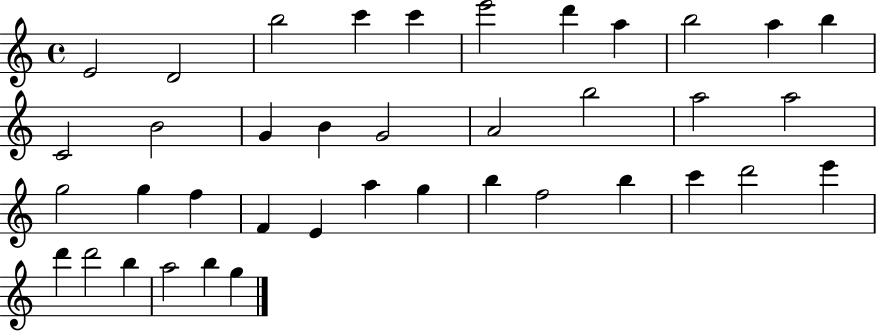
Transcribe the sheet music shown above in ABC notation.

X:1
T:
M:C
L:1/8
K:C
E4 D4 | b4 c'2 c'2 | e'4 d'2 a2 | b4 a2 b2 |
C4 B4 | G2 B2 G4 | A4 b4 | a4 a4 |
g4 g2 f2 | F2 E2 a2 g2 | b2 f4 b2 | c'2 d'4 e'2 |
d'2 d'4 b2 | a4 b2 g2 |]